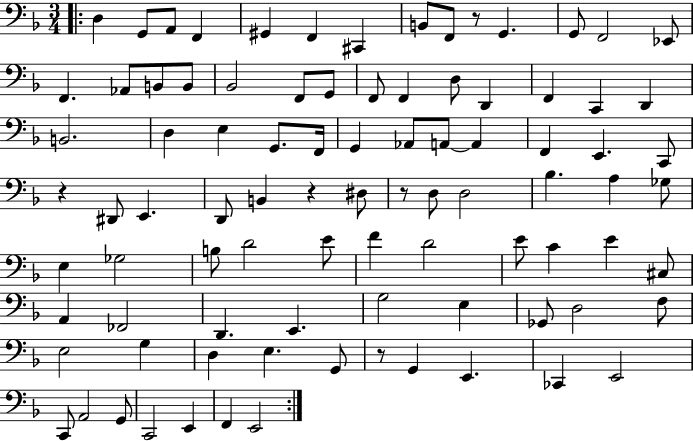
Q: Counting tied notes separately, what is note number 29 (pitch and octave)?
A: D3